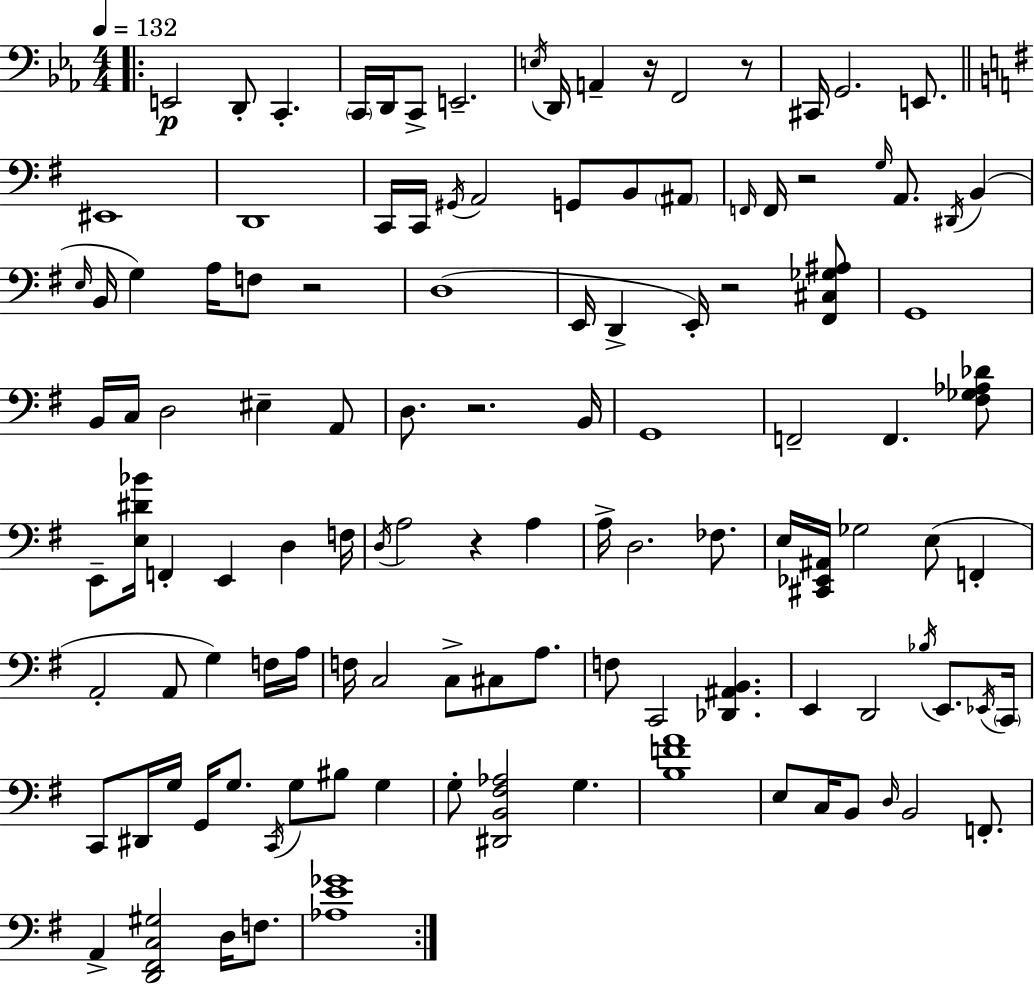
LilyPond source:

{
  \clef bass
  \numericTimeSignature
  \time 4/4
  \key c \minor
  \tempo 4 = 132
  \repeat volta 2 { \bar ".|:" e,2\p d,8-. c,4.-. | \parenthesize c,16 d,16 c,8-> e,2.-- | \acciaccatura { e16 } d,16 a,4-- r16 f,2 r8 | cis,16 g,2. e,8. | \break \bar "||" \break \key e \minor eis,1 | d,1 | c,16 c,16 \acciaccatura { gis,16 } a,2 g,8 b,8 \parenthesize ais,8 | \grace { f,16 } f,16 r2 \grace { g16 } a,8. \acciaccatura { dis,16 } b,4( | \break \grace { e16 } b,16 g4) a16 f8 r2 | d1( | e,16 d,4-> e,16-.) r2 <fis, cis ges ais>8 | g,1 | \break b,16 c16 d2 eis4-- a,8 | d8. r2. b,16 | g,1 | f,2-- f,4. <fis ges aes des'>8 | \break e,8-- <e dis' bes'>16 f,4-. e,4 d4 f16 | \acciaccatura { d16 } a2 r4 a4 | a16-> d2. fes8. | e16 <cis, ees, ais,>16 ges2 e8( f,4-. | \break a,2-. a,8 g4) f16 a16 | f16 c2 c8-> cis8 a8. | f8 c,2 <des, ais, b,>4. | e,4 d,2 \acciaccatura { bes16 } e,8. \acciaccatura { ees,16 } \parenthesize c,16 | \break c,8 dis,16 g16 g,16 g8. \acciaccatura { c,16 } g8 bis8 g4 | g8-. <dis, b, fis aes>2 g4. | <b f' a'>1 | e8 c16 b,8 \grace { d16 } b,2 f,8.-. | \break a,4-> <d, fis, c gis>2 d16 f8. | <aes e' ges'>1 | }
}